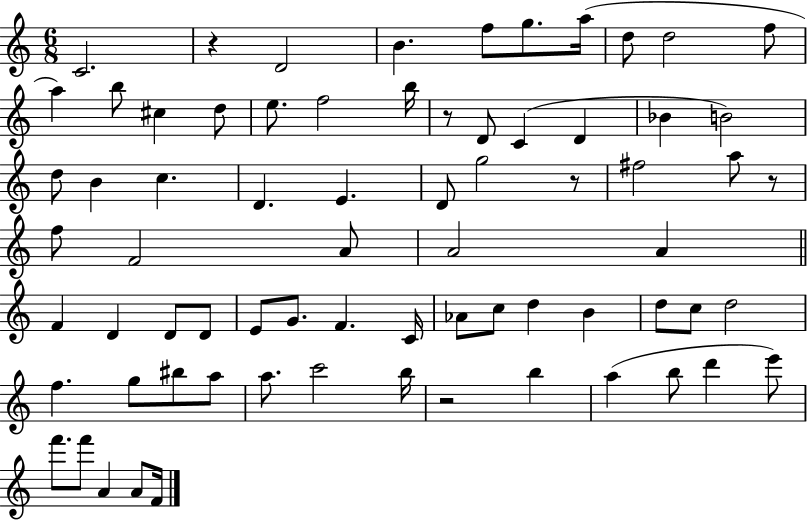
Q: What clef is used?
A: treble